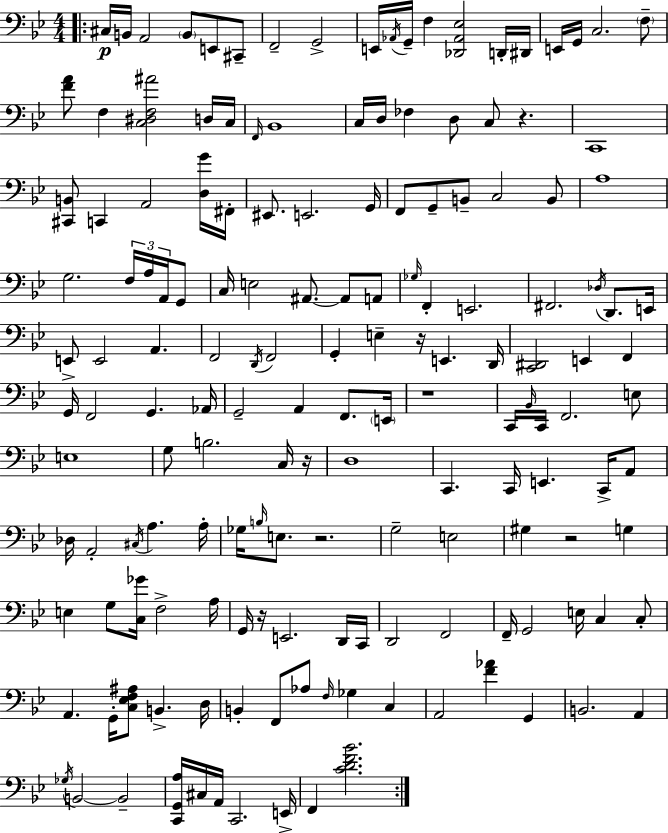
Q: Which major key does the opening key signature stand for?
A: Bb major